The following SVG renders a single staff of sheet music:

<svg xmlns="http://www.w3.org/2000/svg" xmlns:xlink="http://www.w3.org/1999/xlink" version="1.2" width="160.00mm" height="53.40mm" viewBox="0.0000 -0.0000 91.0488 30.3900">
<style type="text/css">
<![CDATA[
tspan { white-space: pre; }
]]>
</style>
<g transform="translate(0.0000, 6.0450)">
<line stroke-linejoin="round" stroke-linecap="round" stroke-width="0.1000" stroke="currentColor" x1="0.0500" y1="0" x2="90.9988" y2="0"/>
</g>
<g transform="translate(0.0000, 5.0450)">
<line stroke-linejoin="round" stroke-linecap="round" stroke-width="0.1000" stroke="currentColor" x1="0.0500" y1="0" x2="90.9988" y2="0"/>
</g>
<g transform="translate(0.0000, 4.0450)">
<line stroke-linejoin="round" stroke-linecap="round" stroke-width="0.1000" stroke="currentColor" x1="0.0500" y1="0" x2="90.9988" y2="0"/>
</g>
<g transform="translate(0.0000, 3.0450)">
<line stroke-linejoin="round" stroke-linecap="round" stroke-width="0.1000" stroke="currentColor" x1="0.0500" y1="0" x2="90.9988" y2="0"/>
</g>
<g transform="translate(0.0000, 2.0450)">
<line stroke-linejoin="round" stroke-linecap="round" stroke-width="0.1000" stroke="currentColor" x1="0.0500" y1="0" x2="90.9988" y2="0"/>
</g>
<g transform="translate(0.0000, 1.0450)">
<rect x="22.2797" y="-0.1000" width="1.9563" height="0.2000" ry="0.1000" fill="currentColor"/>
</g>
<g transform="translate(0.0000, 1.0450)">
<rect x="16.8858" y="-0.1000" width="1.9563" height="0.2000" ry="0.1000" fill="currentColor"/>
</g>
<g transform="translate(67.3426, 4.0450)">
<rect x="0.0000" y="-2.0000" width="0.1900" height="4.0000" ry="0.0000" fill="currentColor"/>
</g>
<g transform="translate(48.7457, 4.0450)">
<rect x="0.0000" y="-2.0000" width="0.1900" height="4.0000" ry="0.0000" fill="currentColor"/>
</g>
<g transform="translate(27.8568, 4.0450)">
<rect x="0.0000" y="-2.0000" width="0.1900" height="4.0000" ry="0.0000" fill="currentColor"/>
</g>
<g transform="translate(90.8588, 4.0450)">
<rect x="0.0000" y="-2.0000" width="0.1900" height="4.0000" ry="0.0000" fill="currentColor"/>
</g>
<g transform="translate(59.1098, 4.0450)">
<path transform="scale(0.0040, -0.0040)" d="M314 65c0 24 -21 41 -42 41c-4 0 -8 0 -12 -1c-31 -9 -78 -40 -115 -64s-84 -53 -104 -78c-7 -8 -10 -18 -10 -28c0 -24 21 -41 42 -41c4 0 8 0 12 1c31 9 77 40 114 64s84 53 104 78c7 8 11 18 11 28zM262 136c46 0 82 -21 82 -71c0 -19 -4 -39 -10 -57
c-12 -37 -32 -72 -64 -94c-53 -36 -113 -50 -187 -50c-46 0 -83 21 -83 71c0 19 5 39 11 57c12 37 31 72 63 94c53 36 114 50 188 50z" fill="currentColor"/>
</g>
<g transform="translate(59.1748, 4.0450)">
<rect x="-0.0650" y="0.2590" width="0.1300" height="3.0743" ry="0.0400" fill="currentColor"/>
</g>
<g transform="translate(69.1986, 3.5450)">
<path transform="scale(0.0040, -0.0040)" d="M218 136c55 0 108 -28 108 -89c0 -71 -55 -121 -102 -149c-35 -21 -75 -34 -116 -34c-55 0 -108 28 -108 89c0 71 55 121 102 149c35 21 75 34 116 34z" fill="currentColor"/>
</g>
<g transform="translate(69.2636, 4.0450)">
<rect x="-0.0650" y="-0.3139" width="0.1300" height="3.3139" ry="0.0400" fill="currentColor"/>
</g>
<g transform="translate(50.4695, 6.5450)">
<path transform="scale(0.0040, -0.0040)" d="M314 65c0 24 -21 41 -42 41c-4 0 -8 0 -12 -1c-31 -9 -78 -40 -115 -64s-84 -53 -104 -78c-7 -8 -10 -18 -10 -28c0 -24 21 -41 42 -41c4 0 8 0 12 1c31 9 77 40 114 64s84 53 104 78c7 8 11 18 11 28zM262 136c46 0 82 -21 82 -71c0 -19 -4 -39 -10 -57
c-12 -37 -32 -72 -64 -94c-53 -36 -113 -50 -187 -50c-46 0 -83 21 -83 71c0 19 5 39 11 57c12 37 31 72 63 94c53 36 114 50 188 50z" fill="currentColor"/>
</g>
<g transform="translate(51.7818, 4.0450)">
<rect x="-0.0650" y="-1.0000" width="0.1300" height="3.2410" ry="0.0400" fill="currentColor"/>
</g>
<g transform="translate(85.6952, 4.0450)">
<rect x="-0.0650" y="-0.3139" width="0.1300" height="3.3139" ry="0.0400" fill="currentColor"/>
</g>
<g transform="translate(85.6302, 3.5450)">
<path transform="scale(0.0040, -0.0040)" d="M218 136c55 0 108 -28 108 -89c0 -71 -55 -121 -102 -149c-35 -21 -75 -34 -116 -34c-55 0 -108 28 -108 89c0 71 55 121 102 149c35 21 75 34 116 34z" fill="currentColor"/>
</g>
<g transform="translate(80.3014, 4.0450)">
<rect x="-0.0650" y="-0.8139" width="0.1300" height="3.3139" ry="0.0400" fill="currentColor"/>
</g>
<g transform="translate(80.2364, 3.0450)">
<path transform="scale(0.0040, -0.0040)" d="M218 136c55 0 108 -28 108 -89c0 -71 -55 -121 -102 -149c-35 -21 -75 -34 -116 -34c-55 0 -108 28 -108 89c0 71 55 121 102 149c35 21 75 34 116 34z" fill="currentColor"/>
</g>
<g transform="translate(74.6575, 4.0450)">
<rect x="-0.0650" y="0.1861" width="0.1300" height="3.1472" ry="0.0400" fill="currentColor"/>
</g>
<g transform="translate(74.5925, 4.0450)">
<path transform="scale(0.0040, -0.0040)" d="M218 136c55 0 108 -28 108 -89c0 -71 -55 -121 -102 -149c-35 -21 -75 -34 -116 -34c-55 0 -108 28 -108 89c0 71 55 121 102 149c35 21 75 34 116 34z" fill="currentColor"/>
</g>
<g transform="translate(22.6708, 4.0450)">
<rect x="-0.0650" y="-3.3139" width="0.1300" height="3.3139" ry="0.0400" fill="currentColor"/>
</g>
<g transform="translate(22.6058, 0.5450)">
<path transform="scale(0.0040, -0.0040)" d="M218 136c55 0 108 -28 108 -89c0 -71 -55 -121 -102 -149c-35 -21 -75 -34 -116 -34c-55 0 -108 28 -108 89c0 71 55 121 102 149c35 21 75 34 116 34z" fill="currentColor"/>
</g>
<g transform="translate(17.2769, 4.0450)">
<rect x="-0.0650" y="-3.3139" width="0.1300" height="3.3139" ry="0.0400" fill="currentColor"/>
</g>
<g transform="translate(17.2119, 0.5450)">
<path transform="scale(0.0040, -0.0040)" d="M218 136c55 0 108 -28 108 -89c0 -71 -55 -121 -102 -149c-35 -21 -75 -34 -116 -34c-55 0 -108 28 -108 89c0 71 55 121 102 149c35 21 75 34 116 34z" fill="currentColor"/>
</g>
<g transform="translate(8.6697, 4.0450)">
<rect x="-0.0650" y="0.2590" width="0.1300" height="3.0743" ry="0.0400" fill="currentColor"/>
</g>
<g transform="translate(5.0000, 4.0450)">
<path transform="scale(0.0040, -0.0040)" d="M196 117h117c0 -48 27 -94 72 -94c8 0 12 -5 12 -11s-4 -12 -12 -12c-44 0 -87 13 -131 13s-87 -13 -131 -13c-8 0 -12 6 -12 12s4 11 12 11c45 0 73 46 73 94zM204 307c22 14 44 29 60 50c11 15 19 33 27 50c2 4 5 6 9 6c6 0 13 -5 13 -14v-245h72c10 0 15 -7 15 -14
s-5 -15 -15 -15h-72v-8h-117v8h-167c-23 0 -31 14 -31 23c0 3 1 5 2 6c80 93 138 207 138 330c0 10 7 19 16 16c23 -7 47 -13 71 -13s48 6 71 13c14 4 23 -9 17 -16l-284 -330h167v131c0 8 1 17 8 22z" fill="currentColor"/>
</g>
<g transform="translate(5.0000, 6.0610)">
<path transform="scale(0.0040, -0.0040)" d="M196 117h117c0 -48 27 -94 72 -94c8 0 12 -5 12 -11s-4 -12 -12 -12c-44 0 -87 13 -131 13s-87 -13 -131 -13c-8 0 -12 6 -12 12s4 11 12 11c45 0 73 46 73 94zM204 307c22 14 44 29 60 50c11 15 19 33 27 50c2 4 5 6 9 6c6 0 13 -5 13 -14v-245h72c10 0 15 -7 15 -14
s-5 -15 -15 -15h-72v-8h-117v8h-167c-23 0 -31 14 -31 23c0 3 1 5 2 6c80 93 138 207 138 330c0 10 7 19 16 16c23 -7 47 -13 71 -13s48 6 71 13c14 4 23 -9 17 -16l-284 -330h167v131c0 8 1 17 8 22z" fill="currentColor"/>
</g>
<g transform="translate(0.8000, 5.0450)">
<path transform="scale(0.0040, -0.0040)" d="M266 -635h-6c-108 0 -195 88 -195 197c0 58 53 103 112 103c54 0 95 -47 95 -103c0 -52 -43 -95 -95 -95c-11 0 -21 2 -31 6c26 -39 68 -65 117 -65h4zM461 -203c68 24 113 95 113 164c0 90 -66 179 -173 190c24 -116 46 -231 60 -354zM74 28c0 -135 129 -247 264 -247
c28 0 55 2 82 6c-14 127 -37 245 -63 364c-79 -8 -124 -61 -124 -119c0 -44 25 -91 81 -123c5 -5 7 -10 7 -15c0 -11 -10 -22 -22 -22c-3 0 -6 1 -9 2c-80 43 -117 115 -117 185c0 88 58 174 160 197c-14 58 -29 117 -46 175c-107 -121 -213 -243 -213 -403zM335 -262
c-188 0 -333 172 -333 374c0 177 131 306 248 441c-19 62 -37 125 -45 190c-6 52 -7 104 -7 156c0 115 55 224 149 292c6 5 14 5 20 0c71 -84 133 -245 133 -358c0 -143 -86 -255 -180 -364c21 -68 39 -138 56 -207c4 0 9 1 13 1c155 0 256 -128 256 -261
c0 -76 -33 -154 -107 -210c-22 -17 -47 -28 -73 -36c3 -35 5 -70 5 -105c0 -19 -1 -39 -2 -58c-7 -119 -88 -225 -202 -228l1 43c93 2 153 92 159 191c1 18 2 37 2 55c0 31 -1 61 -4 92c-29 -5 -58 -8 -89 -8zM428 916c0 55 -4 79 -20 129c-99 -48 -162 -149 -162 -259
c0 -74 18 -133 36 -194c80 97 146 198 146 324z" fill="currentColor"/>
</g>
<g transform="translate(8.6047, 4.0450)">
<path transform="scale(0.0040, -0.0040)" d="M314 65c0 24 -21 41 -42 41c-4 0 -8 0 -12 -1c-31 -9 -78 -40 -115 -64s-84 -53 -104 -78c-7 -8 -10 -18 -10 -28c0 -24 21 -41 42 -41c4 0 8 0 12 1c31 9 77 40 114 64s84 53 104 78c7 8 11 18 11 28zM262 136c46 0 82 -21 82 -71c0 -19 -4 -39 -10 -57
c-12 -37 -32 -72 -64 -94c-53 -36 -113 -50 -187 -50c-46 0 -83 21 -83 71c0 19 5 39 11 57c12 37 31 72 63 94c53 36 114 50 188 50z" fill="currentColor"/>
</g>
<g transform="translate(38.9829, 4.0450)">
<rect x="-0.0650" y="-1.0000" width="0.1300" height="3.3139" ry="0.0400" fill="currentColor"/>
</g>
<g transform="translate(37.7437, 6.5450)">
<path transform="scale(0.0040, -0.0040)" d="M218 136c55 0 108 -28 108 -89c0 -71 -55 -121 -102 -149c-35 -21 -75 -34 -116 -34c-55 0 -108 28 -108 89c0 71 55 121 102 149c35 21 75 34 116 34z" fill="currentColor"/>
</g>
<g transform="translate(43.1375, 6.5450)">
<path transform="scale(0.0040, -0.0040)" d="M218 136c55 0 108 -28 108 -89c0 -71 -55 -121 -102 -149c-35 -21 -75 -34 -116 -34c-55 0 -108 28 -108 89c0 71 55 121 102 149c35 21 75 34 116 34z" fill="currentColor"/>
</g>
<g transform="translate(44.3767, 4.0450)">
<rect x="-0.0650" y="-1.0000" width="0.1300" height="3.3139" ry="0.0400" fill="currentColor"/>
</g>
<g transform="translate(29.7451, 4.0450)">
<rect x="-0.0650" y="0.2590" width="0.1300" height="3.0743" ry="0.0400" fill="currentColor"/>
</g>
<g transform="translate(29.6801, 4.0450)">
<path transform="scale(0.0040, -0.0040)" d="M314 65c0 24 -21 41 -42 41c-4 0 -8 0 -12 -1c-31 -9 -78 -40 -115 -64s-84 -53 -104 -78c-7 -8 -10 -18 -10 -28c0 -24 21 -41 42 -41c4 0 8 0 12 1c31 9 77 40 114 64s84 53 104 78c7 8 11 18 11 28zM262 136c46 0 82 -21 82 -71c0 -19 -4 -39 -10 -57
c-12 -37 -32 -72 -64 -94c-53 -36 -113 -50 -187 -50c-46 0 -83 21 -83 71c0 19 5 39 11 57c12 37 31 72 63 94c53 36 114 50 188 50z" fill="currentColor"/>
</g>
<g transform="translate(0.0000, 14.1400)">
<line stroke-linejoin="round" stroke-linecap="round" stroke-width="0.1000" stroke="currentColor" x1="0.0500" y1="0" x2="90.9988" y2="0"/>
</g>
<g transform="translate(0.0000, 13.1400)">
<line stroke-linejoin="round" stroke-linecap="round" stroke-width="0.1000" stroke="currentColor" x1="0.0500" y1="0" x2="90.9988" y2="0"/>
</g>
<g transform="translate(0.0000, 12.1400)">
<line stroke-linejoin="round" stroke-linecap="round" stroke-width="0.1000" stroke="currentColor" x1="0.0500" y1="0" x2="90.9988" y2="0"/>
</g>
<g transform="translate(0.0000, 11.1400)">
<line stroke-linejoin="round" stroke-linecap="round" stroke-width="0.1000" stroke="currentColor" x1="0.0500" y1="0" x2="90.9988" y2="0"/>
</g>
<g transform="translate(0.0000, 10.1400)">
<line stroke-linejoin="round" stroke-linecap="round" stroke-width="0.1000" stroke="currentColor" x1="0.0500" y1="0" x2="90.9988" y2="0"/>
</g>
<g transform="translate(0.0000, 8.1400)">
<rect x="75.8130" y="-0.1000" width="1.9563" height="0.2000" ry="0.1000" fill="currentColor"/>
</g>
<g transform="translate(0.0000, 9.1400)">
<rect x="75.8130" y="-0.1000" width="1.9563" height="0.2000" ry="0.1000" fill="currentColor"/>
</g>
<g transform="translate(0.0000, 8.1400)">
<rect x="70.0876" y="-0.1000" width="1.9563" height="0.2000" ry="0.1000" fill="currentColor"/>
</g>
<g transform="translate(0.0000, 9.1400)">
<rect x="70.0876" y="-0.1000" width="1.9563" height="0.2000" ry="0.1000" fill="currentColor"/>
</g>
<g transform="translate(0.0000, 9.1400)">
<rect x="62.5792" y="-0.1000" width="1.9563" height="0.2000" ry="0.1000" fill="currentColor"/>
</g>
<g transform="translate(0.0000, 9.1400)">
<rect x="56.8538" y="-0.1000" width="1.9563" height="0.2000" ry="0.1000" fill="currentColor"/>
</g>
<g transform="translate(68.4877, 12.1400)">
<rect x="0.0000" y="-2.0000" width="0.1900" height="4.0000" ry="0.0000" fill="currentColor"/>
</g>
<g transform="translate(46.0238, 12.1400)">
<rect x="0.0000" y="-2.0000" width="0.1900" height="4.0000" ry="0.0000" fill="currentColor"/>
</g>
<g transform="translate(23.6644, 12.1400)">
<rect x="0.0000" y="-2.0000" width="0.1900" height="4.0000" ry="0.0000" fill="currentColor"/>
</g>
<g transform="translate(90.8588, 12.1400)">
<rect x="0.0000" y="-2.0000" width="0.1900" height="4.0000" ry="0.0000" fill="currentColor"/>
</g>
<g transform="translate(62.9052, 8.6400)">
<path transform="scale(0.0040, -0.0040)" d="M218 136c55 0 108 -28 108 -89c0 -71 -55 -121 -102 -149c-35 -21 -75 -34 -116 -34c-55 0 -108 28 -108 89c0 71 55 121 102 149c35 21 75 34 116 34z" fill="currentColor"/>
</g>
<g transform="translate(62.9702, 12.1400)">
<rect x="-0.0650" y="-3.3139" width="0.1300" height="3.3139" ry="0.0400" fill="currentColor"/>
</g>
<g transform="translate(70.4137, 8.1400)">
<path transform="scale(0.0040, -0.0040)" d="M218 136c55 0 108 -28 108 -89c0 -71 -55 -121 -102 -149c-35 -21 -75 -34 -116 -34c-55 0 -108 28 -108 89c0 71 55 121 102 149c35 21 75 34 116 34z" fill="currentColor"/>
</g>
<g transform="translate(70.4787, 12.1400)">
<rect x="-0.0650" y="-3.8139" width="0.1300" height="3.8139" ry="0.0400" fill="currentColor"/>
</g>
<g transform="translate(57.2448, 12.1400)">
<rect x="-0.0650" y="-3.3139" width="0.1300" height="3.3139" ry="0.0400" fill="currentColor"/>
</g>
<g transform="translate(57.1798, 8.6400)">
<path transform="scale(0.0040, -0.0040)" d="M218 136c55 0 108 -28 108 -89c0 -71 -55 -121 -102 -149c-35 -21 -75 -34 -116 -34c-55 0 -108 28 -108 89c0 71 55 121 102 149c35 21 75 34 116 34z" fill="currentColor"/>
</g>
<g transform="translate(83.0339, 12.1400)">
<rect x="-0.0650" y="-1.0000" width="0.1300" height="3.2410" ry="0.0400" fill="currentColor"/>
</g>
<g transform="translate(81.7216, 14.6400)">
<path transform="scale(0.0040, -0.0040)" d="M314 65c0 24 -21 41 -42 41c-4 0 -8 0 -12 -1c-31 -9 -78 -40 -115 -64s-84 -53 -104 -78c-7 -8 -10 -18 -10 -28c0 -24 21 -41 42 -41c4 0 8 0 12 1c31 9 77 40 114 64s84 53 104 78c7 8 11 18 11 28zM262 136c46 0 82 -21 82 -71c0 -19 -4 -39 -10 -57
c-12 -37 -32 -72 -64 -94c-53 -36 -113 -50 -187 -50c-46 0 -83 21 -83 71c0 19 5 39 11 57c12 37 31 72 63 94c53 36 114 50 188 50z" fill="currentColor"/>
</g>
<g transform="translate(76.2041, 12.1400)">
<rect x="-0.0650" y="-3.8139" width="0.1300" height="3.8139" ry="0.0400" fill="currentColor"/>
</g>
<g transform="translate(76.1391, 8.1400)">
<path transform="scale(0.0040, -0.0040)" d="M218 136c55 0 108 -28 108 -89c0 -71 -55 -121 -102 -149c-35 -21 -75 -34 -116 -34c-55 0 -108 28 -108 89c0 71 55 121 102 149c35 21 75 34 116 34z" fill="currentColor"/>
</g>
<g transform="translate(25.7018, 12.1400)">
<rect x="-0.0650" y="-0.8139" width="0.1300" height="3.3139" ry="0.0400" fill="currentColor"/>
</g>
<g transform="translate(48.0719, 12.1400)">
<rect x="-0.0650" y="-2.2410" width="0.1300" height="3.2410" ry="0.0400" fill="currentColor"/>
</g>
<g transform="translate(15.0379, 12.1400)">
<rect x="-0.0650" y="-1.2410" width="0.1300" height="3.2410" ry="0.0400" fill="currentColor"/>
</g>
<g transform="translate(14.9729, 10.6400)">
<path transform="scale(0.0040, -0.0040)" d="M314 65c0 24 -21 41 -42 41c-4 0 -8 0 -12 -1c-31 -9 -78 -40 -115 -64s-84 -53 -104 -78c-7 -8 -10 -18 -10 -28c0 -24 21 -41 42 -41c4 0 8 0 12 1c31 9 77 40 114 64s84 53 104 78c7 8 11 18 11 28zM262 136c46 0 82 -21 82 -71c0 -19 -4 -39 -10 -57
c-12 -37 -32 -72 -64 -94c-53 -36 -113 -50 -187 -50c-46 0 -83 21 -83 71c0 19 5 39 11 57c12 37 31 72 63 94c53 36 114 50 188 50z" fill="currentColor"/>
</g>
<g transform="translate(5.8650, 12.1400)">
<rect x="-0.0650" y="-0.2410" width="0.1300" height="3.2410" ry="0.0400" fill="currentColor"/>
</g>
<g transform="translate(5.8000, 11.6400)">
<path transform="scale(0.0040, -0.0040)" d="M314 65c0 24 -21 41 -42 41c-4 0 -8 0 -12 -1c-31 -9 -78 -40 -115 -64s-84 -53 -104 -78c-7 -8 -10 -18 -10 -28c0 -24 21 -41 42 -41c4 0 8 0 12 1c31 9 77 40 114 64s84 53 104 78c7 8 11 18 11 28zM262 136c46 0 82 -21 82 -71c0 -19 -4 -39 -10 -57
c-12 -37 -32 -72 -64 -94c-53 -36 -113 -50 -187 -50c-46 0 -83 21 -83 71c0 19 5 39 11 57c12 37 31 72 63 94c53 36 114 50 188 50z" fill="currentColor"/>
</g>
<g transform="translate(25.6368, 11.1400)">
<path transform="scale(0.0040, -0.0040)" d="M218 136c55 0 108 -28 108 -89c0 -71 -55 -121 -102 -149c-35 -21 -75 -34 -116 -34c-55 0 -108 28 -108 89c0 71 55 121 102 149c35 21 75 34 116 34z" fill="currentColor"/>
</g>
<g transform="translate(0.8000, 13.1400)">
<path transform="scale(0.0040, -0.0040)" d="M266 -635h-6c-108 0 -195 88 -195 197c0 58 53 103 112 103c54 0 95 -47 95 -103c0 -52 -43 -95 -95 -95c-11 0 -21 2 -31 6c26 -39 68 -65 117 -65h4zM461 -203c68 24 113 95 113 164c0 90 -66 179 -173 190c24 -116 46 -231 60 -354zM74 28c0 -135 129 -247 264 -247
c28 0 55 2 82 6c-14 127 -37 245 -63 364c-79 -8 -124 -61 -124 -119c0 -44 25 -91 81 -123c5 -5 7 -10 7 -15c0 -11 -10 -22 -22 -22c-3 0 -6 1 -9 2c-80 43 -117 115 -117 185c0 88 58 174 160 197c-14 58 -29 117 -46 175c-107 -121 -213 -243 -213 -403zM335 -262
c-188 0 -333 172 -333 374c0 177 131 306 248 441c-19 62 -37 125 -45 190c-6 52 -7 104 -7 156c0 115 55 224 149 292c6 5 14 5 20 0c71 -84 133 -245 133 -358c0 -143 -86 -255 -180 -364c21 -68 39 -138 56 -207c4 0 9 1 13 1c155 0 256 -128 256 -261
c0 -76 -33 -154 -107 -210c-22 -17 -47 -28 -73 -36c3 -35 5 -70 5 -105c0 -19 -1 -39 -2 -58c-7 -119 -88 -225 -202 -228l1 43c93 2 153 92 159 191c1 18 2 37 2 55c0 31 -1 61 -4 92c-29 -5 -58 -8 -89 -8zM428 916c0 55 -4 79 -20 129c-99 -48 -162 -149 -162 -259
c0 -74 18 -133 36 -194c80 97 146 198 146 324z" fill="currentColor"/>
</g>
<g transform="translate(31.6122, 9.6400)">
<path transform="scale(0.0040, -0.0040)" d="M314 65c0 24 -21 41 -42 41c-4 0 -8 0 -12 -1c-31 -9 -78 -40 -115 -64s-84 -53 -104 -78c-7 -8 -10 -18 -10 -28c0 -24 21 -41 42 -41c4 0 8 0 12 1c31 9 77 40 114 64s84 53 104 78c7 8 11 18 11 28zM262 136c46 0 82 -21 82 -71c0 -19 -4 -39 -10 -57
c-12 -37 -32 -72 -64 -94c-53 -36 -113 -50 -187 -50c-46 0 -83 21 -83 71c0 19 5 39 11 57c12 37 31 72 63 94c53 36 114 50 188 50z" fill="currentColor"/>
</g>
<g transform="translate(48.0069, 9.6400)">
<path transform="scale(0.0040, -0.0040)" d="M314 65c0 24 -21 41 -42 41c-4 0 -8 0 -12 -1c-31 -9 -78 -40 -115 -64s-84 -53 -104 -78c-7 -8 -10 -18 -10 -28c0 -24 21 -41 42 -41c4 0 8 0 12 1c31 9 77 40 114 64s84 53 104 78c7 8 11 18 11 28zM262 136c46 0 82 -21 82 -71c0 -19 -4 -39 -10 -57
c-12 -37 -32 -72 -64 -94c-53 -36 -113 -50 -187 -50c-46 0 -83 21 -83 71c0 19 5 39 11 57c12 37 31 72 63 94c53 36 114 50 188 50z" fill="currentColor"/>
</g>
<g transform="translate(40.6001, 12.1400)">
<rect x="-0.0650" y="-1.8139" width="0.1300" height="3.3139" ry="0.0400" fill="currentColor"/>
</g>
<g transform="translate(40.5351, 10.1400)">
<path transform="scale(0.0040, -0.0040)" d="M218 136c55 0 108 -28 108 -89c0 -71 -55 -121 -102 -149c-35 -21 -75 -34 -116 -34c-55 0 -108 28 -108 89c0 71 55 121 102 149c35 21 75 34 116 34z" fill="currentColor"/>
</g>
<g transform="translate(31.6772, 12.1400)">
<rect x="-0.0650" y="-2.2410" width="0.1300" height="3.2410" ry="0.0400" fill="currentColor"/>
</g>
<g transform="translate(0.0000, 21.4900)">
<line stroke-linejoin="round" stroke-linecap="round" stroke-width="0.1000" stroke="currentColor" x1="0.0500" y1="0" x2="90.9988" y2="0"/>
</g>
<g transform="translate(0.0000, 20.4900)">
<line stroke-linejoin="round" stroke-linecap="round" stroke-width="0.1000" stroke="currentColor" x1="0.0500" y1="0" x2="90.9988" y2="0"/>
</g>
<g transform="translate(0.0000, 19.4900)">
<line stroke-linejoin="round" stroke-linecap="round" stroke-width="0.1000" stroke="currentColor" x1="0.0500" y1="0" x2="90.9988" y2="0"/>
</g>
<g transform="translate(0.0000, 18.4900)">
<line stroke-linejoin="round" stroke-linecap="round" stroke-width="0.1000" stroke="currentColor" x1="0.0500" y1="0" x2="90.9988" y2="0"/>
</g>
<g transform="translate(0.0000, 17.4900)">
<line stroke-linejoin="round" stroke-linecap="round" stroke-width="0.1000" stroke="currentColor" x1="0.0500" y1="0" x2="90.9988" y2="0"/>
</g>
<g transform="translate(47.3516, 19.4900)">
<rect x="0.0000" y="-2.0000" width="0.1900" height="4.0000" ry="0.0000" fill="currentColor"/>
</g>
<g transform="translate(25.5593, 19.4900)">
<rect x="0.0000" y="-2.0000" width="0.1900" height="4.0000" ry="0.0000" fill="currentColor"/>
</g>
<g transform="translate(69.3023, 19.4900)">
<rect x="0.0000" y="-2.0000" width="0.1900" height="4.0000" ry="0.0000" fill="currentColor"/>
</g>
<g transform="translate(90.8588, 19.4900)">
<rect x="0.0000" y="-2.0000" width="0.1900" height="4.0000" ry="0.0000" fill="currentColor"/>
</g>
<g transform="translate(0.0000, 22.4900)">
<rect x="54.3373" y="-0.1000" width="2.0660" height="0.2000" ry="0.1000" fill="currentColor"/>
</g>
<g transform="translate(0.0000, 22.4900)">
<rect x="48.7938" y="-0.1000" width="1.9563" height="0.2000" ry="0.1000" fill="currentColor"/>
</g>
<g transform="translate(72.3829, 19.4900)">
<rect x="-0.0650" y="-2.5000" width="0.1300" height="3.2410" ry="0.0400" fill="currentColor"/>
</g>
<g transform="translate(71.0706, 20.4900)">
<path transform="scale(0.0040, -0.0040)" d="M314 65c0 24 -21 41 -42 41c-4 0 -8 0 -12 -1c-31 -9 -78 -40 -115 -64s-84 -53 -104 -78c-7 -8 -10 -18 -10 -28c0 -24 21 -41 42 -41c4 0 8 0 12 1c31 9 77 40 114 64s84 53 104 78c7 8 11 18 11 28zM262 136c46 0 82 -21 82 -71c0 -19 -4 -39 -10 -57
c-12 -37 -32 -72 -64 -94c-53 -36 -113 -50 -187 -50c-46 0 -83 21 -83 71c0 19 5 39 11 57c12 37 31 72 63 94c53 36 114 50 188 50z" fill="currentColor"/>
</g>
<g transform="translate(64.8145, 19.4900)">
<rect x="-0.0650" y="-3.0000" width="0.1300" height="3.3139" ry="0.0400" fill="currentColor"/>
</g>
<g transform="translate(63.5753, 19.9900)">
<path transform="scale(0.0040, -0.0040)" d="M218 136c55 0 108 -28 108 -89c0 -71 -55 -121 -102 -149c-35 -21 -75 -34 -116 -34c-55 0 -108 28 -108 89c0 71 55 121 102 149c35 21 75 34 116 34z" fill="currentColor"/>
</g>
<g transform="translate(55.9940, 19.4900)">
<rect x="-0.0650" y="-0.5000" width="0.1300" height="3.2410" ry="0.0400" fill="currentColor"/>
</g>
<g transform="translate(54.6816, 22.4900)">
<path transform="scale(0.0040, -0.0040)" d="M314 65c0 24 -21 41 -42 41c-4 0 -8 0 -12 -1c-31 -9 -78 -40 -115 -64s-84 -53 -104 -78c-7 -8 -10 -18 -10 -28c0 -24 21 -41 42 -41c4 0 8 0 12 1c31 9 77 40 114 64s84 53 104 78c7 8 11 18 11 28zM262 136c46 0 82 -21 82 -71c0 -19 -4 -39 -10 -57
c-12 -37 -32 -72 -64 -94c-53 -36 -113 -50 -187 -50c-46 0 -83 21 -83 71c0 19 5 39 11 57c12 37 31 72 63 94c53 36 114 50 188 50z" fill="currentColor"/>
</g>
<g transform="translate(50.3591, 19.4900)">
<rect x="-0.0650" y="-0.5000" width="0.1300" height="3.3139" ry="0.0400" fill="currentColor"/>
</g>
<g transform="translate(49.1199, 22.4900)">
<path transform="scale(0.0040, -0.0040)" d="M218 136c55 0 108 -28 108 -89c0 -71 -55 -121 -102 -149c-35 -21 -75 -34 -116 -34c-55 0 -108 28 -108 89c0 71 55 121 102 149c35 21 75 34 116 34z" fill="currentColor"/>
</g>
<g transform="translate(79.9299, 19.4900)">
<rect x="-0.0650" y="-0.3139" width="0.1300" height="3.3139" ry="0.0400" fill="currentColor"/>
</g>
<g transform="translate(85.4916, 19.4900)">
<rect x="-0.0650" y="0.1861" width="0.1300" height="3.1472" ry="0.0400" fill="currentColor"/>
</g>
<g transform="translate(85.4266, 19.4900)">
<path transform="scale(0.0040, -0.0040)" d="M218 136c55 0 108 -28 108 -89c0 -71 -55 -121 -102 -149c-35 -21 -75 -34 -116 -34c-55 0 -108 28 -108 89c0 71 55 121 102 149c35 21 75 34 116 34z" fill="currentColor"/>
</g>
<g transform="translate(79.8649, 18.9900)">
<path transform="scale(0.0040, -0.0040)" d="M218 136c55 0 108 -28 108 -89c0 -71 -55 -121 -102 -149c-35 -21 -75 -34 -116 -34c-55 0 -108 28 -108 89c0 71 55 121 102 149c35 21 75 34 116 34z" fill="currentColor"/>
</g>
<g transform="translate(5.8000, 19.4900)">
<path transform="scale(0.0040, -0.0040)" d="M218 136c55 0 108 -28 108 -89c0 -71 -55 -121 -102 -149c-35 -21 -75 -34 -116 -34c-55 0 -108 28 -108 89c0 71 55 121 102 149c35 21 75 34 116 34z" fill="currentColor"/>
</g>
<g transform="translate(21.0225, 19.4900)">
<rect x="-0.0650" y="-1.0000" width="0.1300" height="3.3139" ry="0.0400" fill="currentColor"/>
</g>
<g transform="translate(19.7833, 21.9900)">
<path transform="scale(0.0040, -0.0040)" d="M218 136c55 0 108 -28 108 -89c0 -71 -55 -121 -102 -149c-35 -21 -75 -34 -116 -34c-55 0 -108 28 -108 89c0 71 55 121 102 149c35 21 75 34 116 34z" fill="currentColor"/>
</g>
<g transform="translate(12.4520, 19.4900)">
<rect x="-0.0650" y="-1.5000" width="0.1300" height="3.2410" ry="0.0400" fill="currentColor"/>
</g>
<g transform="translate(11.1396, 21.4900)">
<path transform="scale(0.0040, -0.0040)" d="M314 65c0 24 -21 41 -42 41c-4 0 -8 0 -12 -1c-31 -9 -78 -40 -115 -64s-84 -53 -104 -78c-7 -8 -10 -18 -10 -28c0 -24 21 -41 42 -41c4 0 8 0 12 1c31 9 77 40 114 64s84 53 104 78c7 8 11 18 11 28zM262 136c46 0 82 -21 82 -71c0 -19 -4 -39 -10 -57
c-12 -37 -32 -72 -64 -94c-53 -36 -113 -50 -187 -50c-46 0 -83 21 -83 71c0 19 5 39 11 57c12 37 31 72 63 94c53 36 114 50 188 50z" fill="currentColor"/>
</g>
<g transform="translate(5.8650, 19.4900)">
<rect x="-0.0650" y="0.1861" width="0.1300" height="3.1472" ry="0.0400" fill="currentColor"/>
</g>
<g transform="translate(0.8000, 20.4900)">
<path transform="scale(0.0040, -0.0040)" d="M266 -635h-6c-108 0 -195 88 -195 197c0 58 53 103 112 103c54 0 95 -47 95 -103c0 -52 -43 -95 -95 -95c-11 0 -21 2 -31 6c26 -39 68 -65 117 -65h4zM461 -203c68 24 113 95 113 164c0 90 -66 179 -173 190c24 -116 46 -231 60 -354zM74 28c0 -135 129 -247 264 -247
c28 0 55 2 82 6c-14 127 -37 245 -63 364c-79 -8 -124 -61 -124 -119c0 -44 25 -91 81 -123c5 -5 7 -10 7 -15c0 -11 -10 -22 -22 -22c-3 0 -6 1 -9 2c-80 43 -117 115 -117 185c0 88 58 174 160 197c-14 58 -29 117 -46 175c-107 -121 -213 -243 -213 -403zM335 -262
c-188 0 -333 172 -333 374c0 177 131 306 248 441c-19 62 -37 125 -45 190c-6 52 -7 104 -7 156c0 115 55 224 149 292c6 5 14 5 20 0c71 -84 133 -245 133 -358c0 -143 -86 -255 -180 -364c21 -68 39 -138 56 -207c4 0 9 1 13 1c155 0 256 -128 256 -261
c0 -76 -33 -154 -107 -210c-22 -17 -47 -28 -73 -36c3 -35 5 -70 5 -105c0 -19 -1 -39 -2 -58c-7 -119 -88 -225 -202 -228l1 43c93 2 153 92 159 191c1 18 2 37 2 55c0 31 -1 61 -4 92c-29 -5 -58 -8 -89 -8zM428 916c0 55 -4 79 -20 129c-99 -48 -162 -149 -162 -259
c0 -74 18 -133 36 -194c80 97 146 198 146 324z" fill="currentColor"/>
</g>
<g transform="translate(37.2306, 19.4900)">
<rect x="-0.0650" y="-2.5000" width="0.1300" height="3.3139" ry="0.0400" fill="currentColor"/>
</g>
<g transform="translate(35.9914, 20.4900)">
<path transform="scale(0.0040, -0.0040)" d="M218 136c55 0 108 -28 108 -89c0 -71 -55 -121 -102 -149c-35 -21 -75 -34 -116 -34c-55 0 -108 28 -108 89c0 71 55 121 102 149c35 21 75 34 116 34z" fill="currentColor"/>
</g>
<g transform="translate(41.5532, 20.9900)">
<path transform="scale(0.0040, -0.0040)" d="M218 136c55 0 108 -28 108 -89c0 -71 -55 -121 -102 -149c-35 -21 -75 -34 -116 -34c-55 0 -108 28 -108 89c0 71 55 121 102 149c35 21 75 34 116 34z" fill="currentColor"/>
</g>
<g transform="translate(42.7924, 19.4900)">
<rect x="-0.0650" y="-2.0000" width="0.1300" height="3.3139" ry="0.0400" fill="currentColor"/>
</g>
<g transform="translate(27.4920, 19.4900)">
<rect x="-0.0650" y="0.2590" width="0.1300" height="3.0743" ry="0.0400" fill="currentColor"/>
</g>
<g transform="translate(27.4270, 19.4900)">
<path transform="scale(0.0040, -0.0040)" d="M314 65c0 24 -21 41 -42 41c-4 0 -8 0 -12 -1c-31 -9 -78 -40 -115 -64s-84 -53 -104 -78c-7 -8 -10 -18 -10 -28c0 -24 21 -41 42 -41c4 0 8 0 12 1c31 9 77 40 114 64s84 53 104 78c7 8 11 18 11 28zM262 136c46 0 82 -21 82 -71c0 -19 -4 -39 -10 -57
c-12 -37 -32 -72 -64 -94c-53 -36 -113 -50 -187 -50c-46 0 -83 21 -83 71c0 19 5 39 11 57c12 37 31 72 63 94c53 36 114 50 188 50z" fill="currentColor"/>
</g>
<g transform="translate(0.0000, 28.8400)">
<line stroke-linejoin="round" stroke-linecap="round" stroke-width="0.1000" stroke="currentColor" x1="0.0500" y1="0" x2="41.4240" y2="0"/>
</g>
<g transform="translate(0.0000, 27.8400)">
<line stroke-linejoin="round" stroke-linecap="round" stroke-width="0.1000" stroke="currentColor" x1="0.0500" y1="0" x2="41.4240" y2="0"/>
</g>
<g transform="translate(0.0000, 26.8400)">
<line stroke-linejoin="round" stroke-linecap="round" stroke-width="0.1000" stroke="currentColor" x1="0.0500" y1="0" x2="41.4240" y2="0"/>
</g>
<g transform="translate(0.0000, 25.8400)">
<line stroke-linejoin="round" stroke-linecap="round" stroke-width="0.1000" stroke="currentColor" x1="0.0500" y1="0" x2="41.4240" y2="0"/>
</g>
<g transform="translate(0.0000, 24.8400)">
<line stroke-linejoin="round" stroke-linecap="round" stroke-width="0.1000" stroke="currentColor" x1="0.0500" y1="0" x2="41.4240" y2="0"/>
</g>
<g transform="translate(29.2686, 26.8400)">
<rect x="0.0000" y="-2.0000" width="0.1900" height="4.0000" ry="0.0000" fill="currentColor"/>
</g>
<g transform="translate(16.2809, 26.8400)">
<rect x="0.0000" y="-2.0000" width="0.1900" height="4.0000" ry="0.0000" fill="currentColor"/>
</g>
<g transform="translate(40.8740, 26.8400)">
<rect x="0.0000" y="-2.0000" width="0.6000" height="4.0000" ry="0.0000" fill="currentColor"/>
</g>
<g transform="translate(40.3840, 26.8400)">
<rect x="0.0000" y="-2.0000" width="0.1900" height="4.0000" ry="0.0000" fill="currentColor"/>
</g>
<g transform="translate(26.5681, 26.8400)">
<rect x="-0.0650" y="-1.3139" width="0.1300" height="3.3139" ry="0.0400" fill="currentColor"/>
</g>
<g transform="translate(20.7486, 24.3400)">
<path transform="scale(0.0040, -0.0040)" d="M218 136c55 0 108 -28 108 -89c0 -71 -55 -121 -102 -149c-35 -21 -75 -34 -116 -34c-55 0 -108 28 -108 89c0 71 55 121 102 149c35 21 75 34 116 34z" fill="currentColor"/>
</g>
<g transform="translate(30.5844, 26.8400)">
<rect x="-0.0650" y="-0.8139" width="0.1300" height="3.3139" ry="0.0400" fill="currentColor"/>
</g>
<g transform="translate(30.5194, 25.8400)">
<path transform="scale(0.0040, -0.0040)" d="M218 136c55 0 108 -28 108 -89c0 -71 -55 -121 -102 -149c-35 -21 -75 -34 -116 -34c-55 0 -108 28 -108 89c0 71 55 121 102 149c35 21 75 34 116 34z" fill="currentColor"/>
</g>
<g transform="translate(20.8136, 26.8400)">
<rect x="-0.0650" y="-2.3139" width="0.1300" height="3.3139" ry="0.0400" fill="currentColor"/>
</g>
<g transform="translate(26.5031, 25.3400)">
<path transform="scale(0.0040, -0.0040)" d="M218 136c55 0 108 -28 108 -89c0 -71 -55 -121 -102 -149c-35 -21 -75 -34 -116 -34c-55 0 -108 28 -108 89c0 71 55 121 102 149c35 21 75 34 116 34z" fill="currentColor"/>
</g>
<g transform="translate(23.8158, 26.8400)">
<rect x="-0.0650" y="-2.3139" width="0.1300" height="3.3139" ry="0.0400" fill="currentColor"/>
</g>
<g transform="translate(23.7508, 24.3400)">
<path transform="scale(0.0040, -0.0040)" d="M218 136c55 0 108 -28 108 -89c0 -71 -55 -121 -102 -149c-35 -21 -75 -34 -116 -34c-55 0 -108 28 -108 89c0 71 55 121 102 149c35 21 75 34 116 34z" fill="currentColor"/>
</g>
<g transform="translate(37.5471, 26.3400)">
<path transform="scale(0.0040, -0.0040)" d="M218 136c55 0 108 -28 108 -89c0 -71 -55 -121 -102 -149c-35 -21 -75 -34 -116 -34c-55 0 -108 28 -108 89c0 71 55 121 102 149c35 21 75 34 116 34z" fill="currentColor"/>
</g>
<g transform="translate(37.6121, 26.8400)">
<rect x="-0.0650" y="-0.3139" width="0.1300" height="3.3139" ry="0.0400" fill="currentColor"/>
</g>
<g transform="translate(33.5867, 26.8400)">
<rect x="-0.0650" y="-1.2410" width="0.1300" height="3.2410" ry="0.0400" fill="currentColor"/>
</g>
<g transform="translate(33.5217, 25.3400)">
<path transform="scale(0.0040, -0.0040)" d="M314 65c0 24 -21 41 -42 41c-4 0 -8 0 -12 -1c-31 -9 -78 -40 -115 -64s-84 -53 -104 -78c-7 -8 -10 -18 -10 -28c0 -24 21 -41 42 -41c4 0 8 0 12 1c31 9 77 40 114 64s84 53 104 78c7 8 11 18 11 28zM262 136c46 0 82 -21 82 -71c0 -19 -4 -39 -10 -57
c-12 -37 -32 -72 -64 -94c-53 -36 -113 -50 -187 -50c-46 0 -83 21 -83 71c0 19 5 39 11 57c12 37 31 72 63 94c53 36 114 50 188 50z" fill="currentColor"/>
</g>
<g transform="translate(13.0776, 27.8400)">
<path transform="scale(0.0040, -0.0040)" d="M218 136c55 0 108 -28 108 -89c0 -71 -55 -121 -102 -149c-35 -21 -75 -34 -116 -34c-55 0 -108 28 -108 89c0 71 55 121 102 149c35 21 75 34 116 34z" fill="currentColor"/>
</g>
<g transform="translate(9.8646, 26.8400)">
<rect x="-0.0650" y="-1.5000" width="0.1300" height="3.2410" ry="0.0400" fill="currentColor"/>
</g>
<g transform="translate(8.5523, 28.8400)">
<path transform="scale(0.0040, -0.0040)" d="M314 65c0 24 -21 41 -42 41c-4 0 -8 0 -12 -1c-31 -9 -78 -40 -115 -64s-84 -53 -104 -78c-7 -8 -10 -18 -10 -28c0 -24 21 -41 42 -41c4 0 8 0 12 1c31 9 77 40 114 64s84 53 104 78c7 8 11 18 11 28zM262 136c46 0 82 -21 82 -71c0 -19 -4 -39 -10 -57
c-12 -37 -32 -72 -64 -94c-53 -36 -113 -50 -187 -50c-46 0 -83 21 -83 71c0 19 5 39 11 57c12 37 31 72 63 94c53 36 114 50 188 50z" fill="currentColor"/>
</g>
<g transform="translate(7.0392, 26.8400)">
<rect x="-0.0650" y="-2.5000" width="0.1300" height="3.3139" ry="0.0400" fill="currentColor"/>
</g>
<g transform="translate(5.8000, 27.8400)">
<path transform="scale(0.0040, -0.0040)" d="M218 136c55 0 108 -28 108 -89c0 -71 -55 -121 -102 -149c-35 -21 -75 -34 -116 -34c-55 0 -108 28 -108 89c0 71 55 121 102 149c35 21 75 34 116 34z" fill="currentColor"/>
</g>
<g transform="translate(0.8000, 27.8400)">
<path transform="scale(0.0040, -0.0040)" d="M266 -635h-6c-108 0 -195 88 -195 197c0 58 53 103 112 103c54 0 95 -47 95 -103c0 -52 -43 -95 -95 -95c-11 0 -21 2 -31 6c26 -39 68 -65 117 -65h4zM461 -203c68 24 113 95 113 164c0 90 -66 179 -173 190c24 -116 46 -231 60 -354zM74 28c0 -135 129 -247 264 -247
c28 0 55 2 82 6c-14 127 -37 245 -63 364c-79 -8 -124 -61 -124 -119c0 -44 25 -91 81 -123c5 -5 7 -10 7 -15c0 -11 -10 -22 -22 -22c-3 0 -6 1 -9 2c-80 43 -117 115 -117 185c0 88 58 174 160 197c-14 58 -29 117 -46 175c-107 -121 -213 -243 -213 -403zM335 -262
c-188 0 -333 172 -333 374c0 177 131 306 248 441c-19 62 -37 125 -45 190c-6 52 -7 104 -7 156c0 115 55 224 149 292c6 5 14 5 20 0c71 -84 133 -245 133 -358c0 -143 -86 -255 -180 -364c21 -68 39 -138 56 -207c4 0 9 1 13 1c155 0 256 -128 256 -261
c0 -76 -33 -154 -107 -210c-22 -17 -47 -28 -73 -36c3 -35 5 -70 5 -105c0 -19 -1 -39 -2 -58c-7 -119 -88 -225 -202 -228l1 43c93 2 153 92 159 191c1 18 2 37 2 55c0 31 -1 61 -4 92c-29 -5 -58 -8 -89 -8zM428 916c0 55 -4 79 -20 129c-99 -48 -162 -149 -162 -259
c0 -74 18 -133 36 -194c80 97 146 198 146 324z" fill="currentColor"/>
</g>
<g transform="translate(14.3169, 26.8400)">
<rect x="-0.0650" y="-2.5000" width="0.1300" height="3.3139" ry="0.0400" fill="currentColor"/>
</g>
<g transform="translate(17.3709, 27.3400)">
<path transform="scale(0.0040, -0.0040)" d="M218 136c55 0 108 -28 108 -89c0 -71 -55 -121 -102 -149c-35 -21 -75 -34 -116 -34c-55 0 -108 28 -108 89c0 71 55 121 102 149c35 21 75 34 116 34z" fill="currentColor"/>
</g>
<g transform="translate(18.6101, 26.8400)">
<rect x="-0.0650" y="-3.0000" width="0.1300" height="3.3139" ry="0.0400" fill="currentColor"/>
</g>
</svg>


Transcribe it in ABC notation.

X:1
T:
M:4/4
L:1/8
K:C
B4 b2 b2 | B4 D2 D2 | D4 B4 | c2 B2 d2 c2 |
c4 e4 | d2 g4 f2 | g4 b2 b2 | c'2 c'2 D4 |
B2 E4 D2 | B4 G2 F2 | C2 C4 A2 | G4 c2 B2 |
G2 E4 G2 | A2 g2 g2 e2 | d2 e4 c2 |]